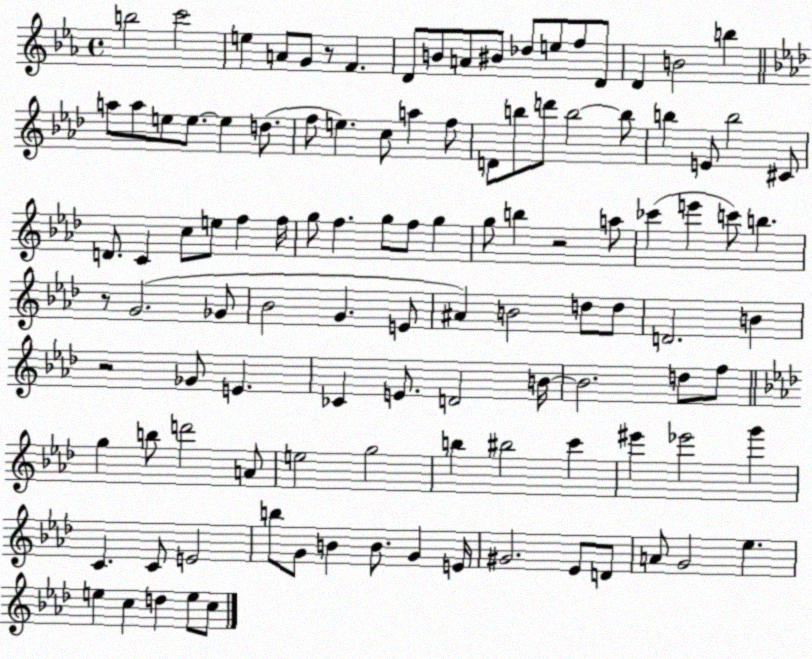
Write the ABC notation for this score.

X:1
T:
M:C
L:1/8
K:Eb
=b4 c'4 | =e2 =A G z F3 | D =B =A ^B _d =e f =D | D2 =B4 =b2 ||
K:Ab
=a =a =e =e3/2- =e2 (=d3/2 | f =e3) c =a2 f | =D =b =d' =b4- =b | =b2 =E =b4 ^C |
=D3/2 C2 c =e f2 f/2 | g f3 g f g2 | g =b2 z4 =a | (_c'2 =e'2 =c') =b3 |
z (G6 _G | B4 G3 =E | ^A2) =B4 =d =d | =D6 =B2 |
z4 _G =E3 | _C2 =E3/2 =D4 =B/2- | =B6 =d f ||
K:Fm
g2 =b =d'4 =A | =e4 g4 | =b2 ^b4 c'2 | ^e'2 _e'4 g'2 |
C3 C =E4 | =b G =B2 =B3/2 G2 =E/2 | ^G6 E =D | =A G4 e3 |
=e2 c2 =d2 =e c |]